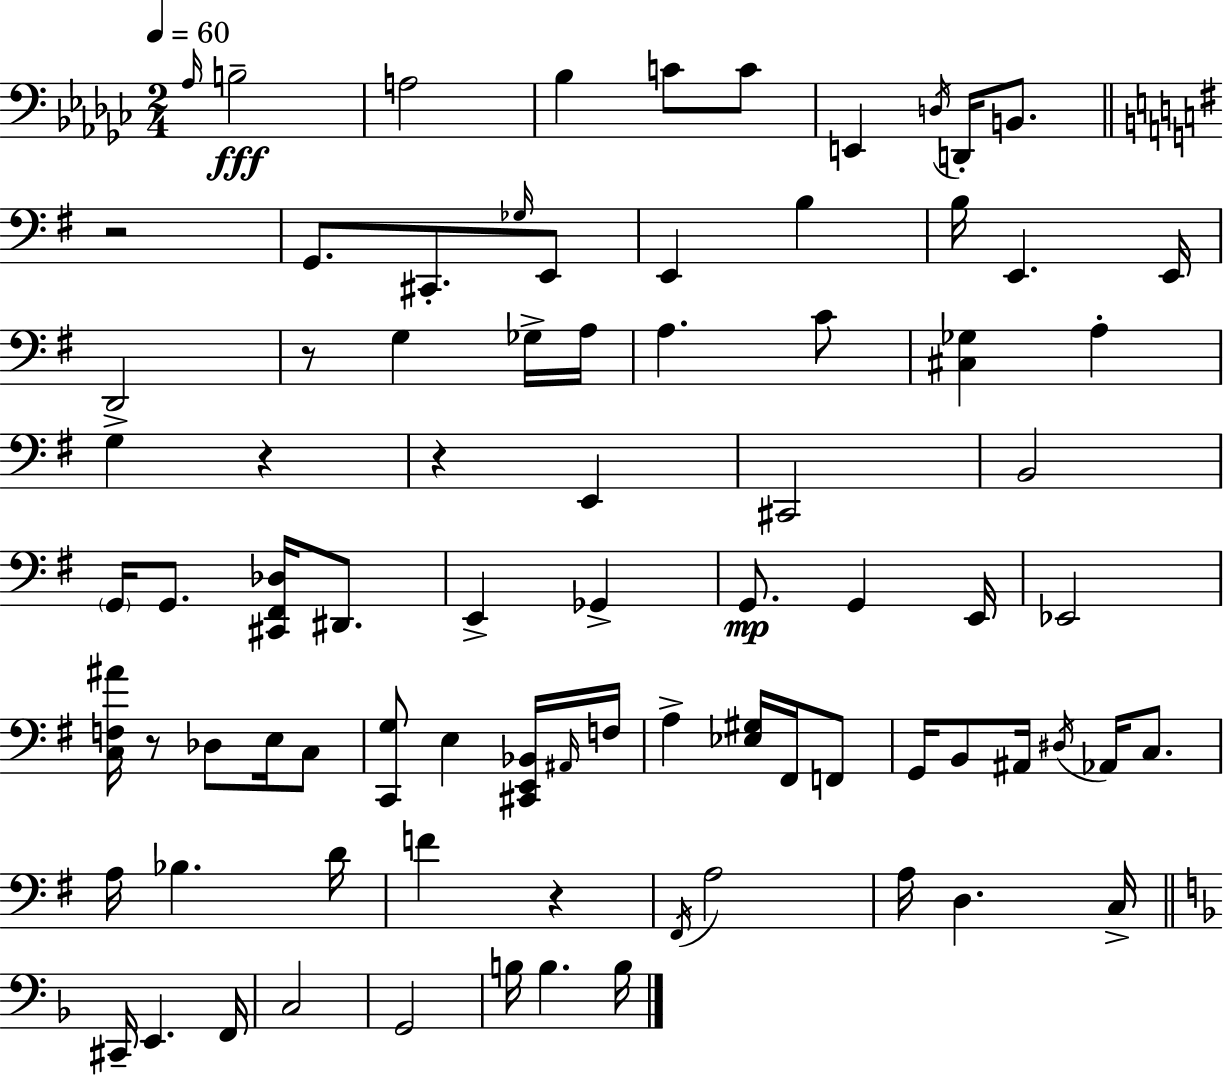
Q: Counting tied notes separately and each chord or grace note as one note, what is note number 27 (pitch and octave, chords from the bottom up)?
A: A3